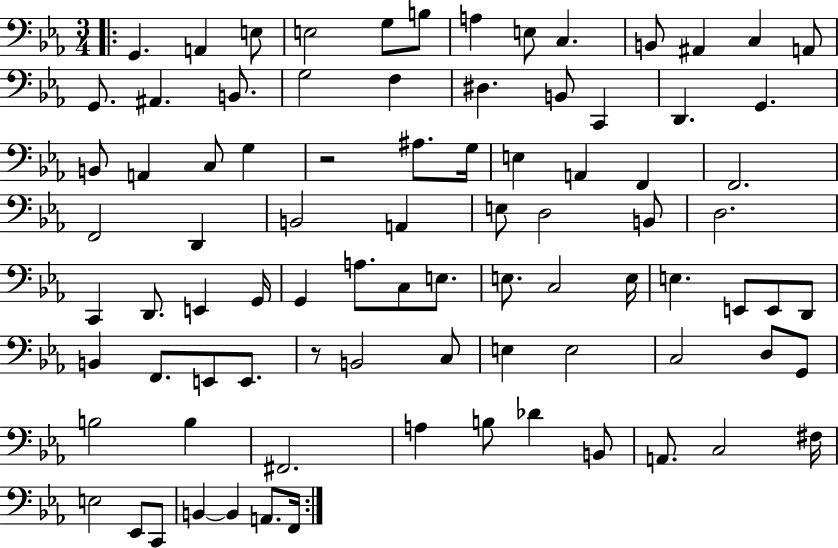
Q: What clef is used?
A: bass